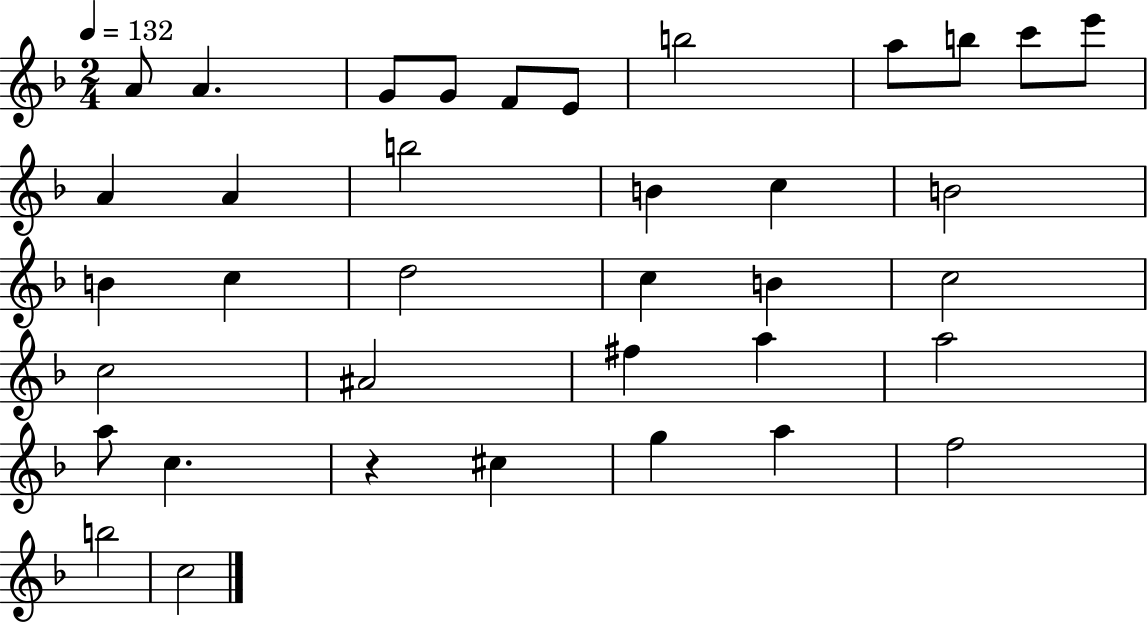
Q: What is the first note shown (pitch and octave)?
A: A4